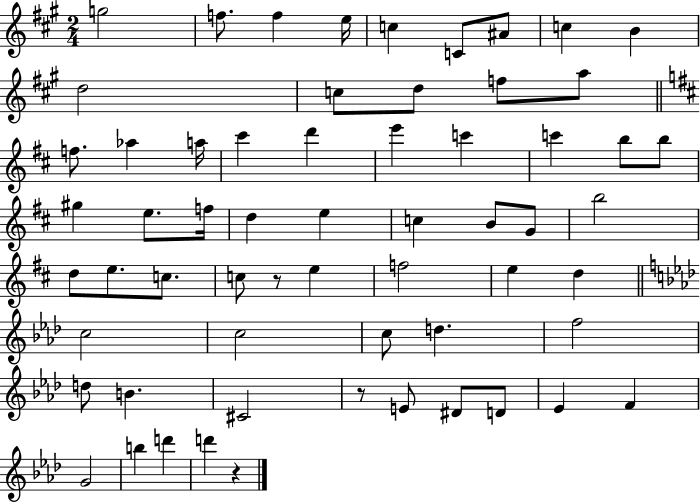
{
  \clef treble
  \numericTimeSignature
  \time 2/4
  \key a \major
  g''2 | f''8. f''4 e''16 | c''4 c'8 ais'8 | c''4 b'4 | \break d''2 | c''8 d''8 f''8 a''8 | \bar "||" \break \key d \major f''8. aes''4 a''16 | cis'''4 d'''4 | e'''4 c'''4 | c'''4 b''8 b''8 | \break gis''4 e''8. f''16 | d''4 e''4 | c''4 b'8 g'8 | b''2 | \break d''8 e''8. c''8. | c''8 r8 e''4 | f''2 | e''4 d''4 | \break \bar "||" \break \key aes \major c''2 | c''2 | c''8 d''4. | f''2 | \break d''8 b'4. | cis'2 | r8 e'8 dis'8 d'8 | ees'4 f'4 | \break g'2 | b''4 d'''4 | d'''4 r4 | \bar "|."
}